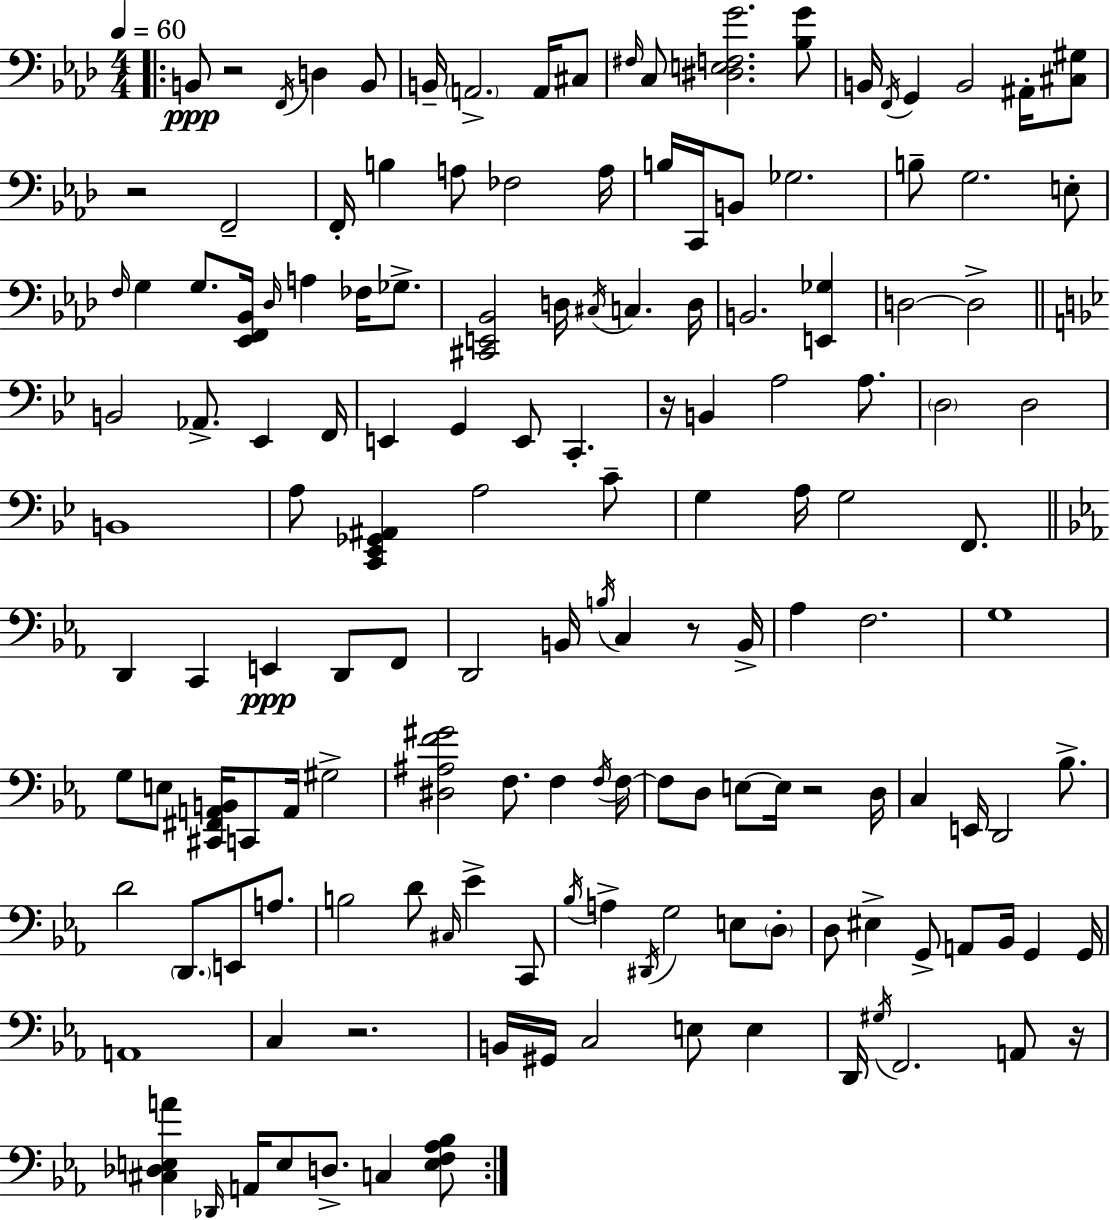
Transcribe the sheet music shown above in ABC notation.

X:1
T:
M:4/4
L:1/8
Q:1/4=60
K:Ab clef=bass
|: !ppp!=B,, z4 {/F,,/2} =D,2 =B,, | !tenuto!=B,,/2 !accent!=A,,6 =A,,/2 ^C, | {^F,/2} C, [^D,=E,=F,G]6 [B,G] | =B,,/2 {/F,,/2} G,,2 =B,,4 .^A,,/2 [^C,^G,] |
z4 !tenuto!F,,4 | .F,,/2 =B,2 =A, _F,4 =A,/2 | =B,/2 C,,/2 =B,, _G,6 | !tenuto!=B, G,6 .=E, |
{F,/2} G,2 G,3/2 [E,,F,,B,,]/2 {D,/2} =A,2 _F,/2 !accent!_G,3/2 | [^C,,=E,,B,,]4 =D,/2 {/^C,/2} =C,3 =D,/2 | =B,,6 [=E,,_G,]2 | =D,4- !accent!=D,4 ||
K:Bb clef=bass
=B,,4 !accent!_A,,3/2 E,,2 F,,/2 | =E,,2 G,,2 =E,, .C,,3 | z/2 =B,,2 A,4 A,3/2 | D,4 D,4 |
=B,,8 | A, [C,,E,,_G,,^A,,]2 =A,4 !tenuto!C | G,2 A,/2 G,4 F,,3/2 ||
K:Eb clef=bass
D,,2 C,,2 !ppp!=E,,2 D,, F,, | D,,4 =B,,/2 {/=B,/2} C,2 z !accent!=B,,/2 | A,2 F,6 | G,8 |
G, =E, [^C,,^F,,=A,,=B,,]/2 =C,, =A,,/2 !accent!^G,4 | [^D,^A,F^G]4 F,3/2 F,2 {/F,/2} F,/2- | F, D, =E,- =E,/2 z4 D,/2 | C,2 =E,,/2 D,,4 !accent!B,3/2 |
D4 D,,3/2 =E,, =A,3/2 | =B,4 D {^C,/2} !accent!E2 =C,, | {/B,/2} !accent!=A,2 {/^D,,/2} G,4 =E, .=D, | D, !accent!^E,2 !accent!G,, =A,, B,,/2 G,,2 G,,/2 |
=A,,8 | C,2 z6 | =B,,/2 ^G,,/2 C,4 =E, =E,2 | D,,/2 {/^G,/2} F,,6 =A,, z/2 |
[^C,_D,=E,=A]2 {_D,,/2} =A,,/2 =E, !accent!=D,3/2 =C,2 [=E,F,_A,B,] :|